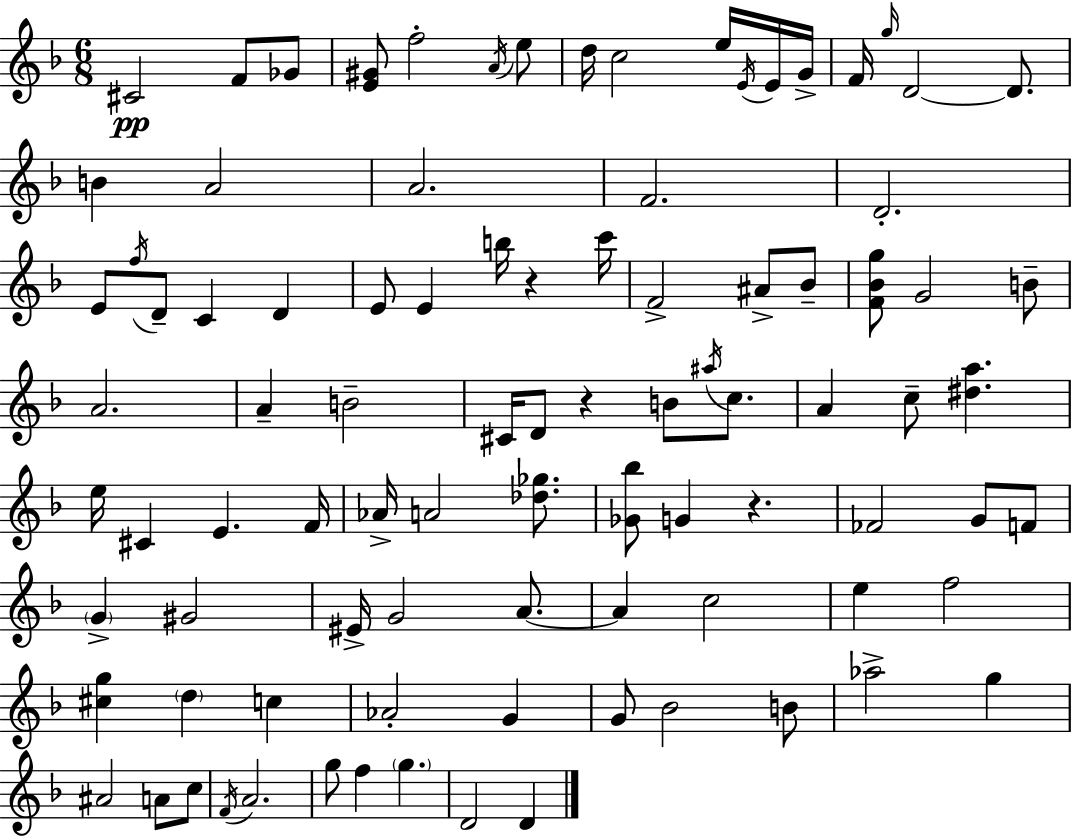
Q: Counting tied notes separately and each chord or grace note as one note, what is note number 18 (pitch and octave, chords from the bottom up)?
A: B4